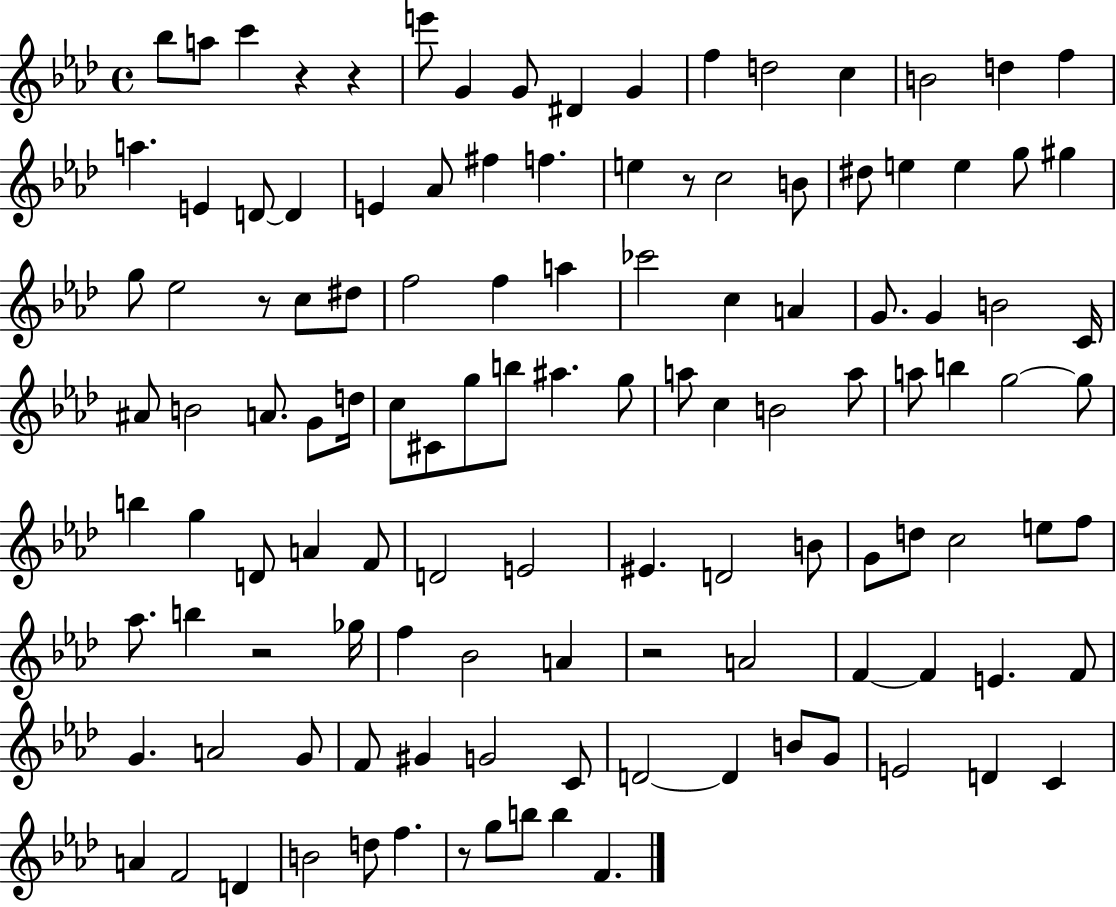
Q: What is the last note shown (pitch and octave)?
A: F4